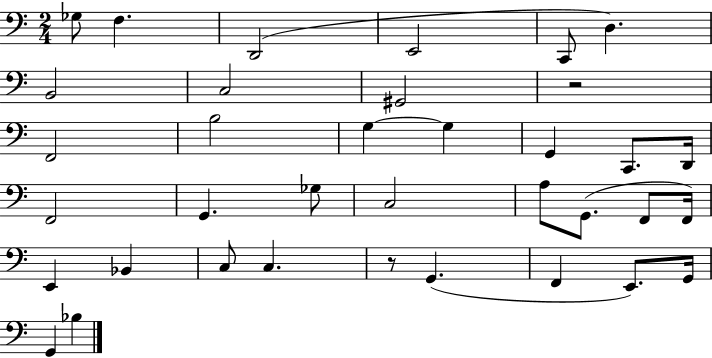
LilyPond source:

{
  \clef bass
  \numericTimeSignature
  \time 2/4
  \key c \major
  ges8 f4. | d,2( | e,2 | c,8 d4.) | \break b,2 | c2 | gis,2 | r2 | \break f,2 | b2 | g4~ g4 | g,4 c,8. d,16 | \break f,2 | g,4. ges8 | c2 | a8 g,8.( f,8 f,16) | \break e,4 bes,4 | c8 c4. | r8 g,4.( | f,4 e,8.) g,16 | \break g,4 bes4 | \bar "|."
}